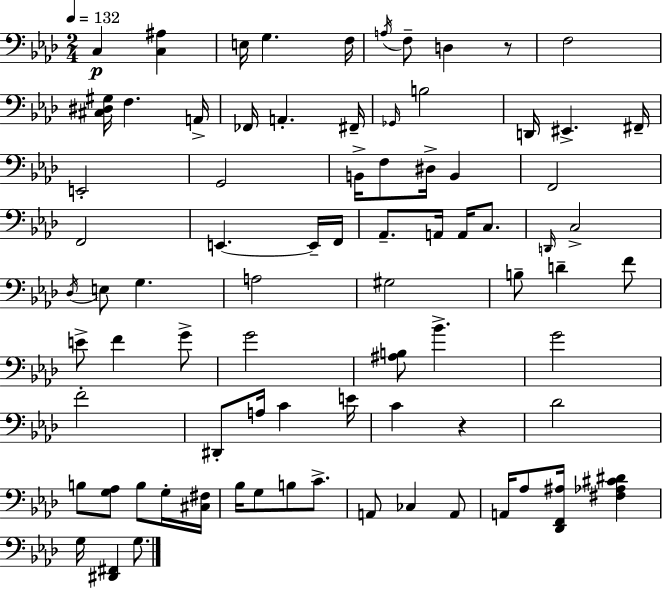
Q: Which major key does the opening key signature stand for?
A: Ab major